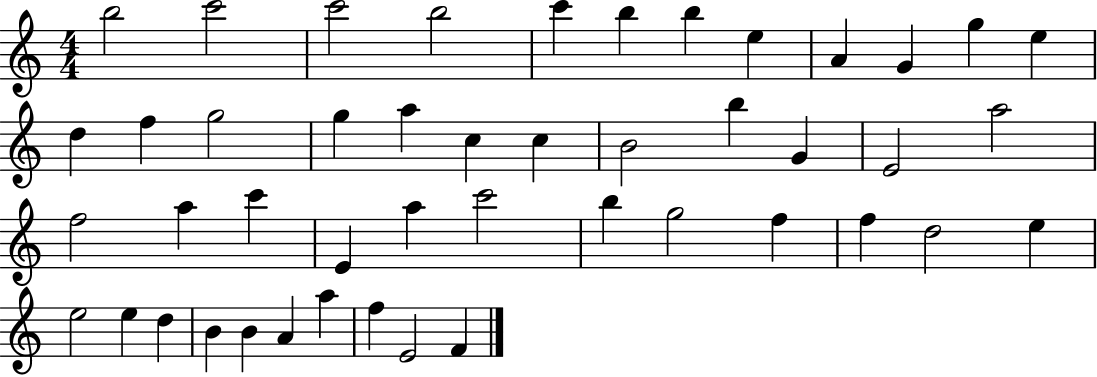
B5/h C6/h C6/h B5/h C6/q B5/q B5/q E5/q A4/q G4/q G5/q E5/q D5/q F5/q G5/h G5/q A5/q C5/q C5/q B4/h B5/q G4/q E4/h A5/h F5/h A5/q C6/q E4/q A5/q C6/h B5/q G5/h F5/q F5/q D5/h E5/q E5/h E5/q D5/q B4/q B4/q A4/q A5/q F5/q E4/h F4/q